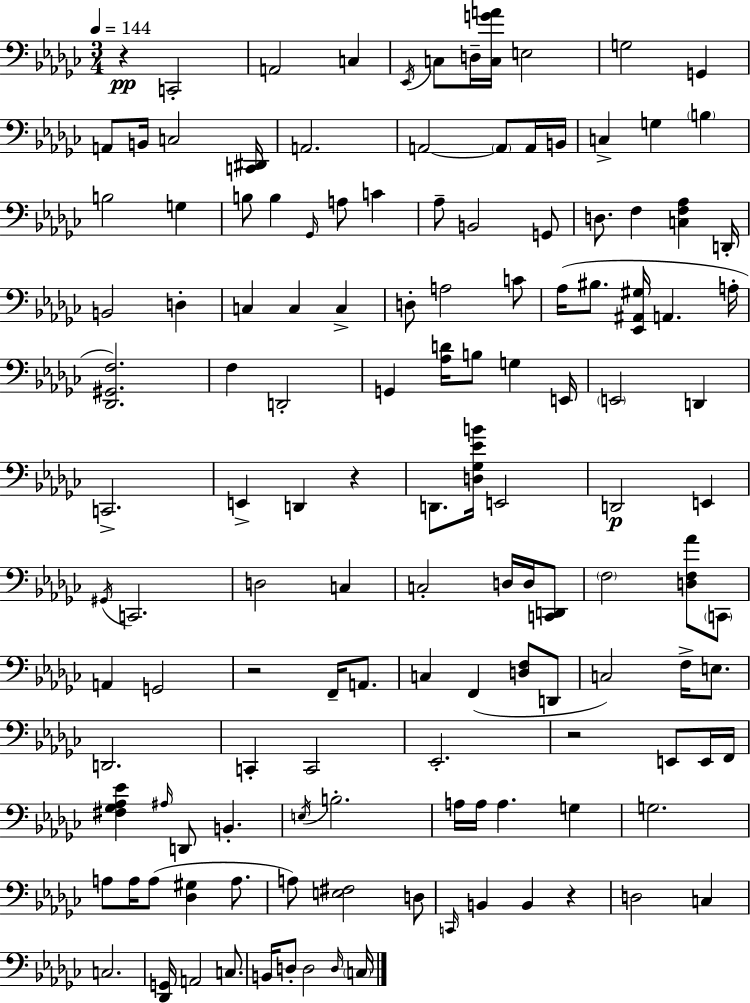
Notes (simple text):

R/q C2/h A2/h C3/q {Eb2/s} C3/e D3/s [C3,G4,A4]/s E3/h G3/h G2/q A2/e B2/s C3/h [C2,D#2]/s A2/h. A2/h A2/e A2/s B2/s C3/q G3/q B3/q B3/h G3/q B3/e B3/q {Gb2/s} A3/e C4/q Ab3/e B2/h G2/e D3/e. F3/q [C3,F3,Ab3]/q D2/s B2/h D3/q C3/q C3/q C3/q D3/e A3/h C4/e Ab3/s B#3/e. [Eb2,A#2,G#3]/s A2/q. A3/s [Db2,G#2,F3]/h. F3/q D2/h G2/q [Ab3,D4]/s B3/e G3/q E2/s E2/h D2/q C2/h. E2/q D2/q R/q D2/e. [D3,Gb3,Eb4,B4]/s E2/h D2/h E2/q {G#2/s} C2/h. D3/h C3/q C3/h D3/s D3/s [C2,D2]/e F3/h [D3,F3,Ab4]/e C2/e A2/q G2/h R/h F2/s A2/e. C3/q F2/q [D3,F3]/e D2/e C3/h F3/s E3/e. D2/h. C2/q C2/h Eb2/h. R/h E2/e E2/s F2/s [F#3,Gb3,Ab3,Eb4]/q {A#3/s} D2/e B2/q. {E3/s} B3/h. A3/s A3/s A3/q. G3/q G3/h. A3/e A3/s A3/e [Db3,G#3]/q A3/e. A3/e [E3,F#3]/h D3/e {C2/s} B2/q B2/q R/q D3/h C3/q C3/h. [Db2,G2]/s A2/h C3/e. B2/s D3/e D3/h {D3/s} C3/s